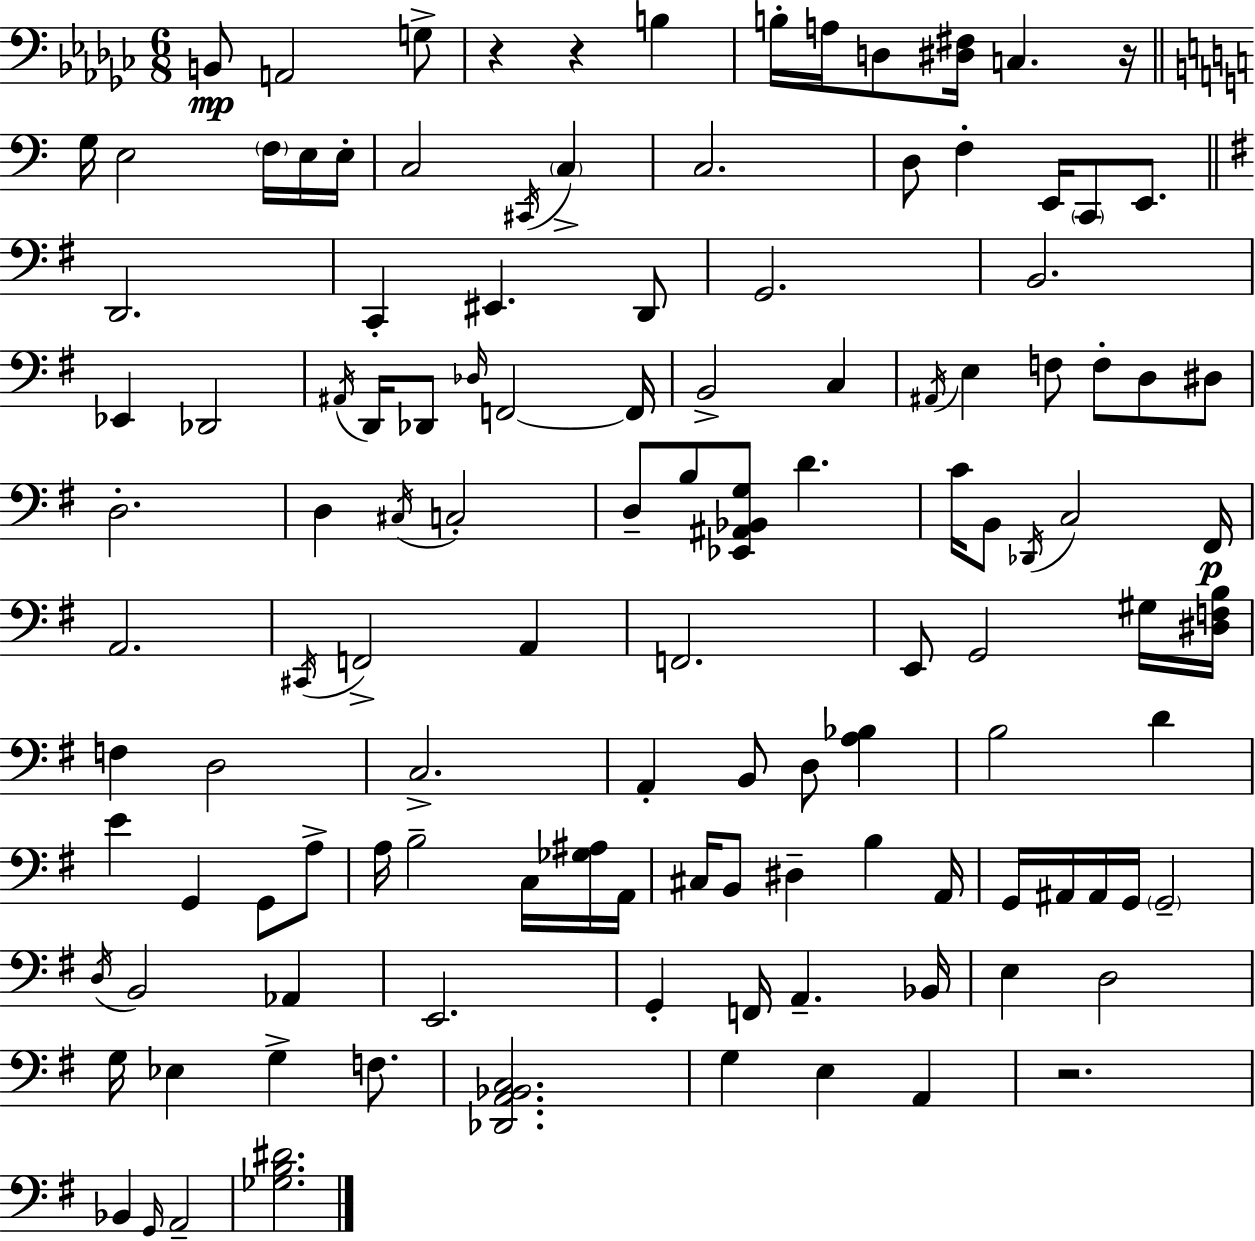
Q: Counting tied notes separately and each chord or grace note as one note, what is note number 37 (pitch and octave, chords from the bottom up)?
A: F2